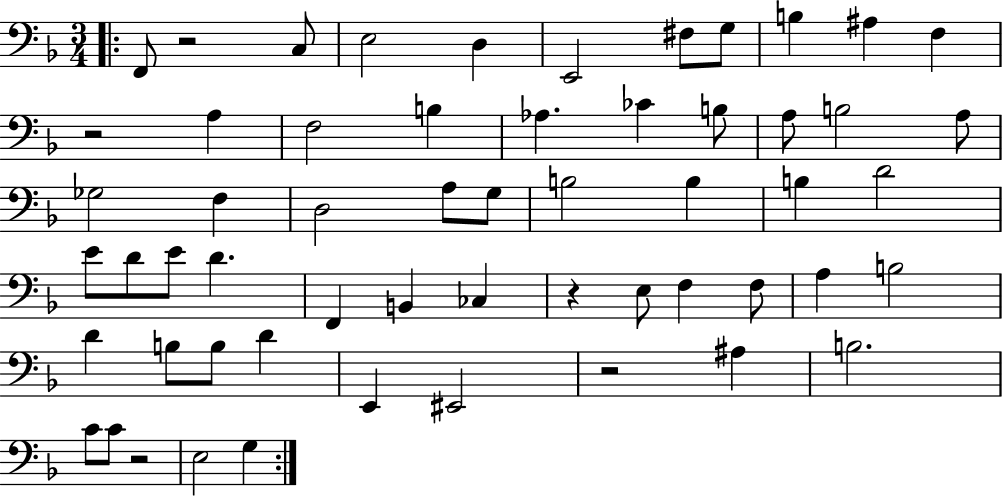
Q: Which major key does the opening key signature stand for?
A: F major